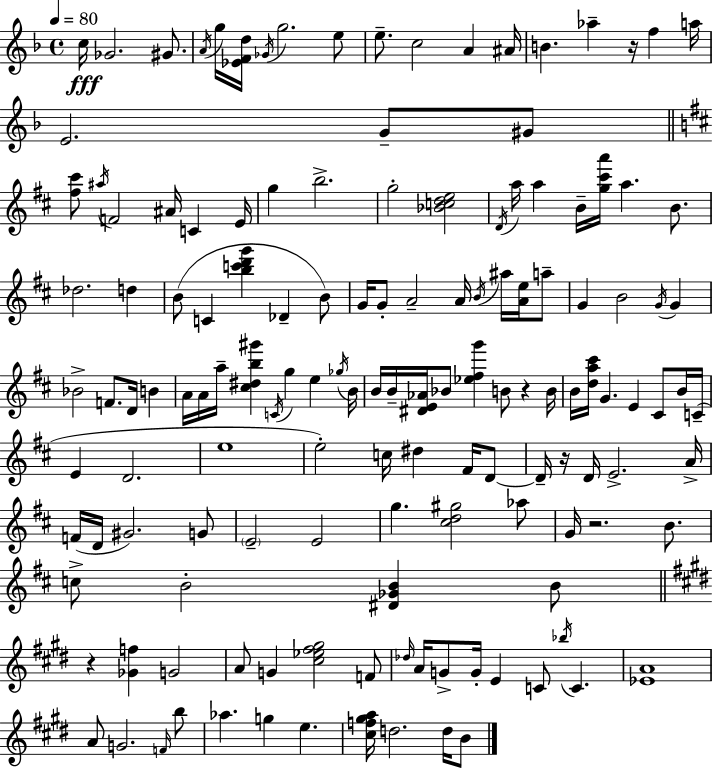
{
  \clef treble
  \time 4/4
  \defaultTimeSignature
  \key d \minor
  \tempo 4 = 80
  c''16\fff ges'2. gis'8. | \acciaccatura { a'16 } g''16 <ees' f' d''>16 \acciaccatura { ges'16 } g''2. e''8 | e''8.-- c''2 a'4 ais'16 | b'4. aes''4-- r16 f''4 a''16 | \break e'2. g'8-- gis'8 | \bar "||" \break \key d \major <fis'' cis'''>8 \acciaccatura { ais''16 } f'2 ais'16 c'4 e'16 | g''4 b''2.-> | g''2-. <bes' c'' d'' e''>2 | \acciaccatura { d'16 } a''16 a''4 b'16-- <g'' cis''' a'''>16 a''4. b'8. | \break des''2. d''4 | b'8( c'4 <b'' c''' d''' g'''>4 des'4-- b'8) | g'16 g'8-. a'2-- a'16 \acciaccatura { b'16 } ais''16 <a' e''>16 a''8-- | g'4 b'2 \acciaccatura { g'16 } g'4 | \break bes'2-> f'8. d'16 b'4 | a'16 a'16 a''16-- <cis'' dis'' b'' gis'''>4 \acciaccatura { c'16 } g''4 e''4 \acciaccatura { ges''16 } b'16 | b'16 b'16-- <dis' e' aes'>16 bes'8 <ees'' fis'' g'''>4 b'8 r4 b'16 | b'16 <d'' a'' cis'''>16 g'4. e'4 cis'8 b'16 c'16--( | \break e'4 d'2. | e''1 | e''2-.) c''16 dis''4 fis'16 d'8~ | d'16-- r16 d'16 e'2.-> a'16-> | \break f'16( d'16 gis'2.) g'8 | \parenthesize e'2-- e'2 | g''4. <cis'' d'' gis''>2 aes''8 | g'16 r2. b'8. | \break c''8-> b'2-. <dis' ges' b'>4 b'8 | \bar "||" \break \key e \major r4 <ges' f''>4 g'2 | a'8 g'4 <cis'' ees'' fis'' gis''>2 f'8 | \grace { des''16 } a'16 g'8-> g'16-. e'4 c'8 \acciaccatura { bes''16 } c'4. | <ees' a'>1 | \break a'8 g'2. \grace { f'16 } b''8 | aes''4. g''4 e''4. | <cis'' f'' gis'' a''>16 d''2. d''16 b'8 | \bar "|."
}